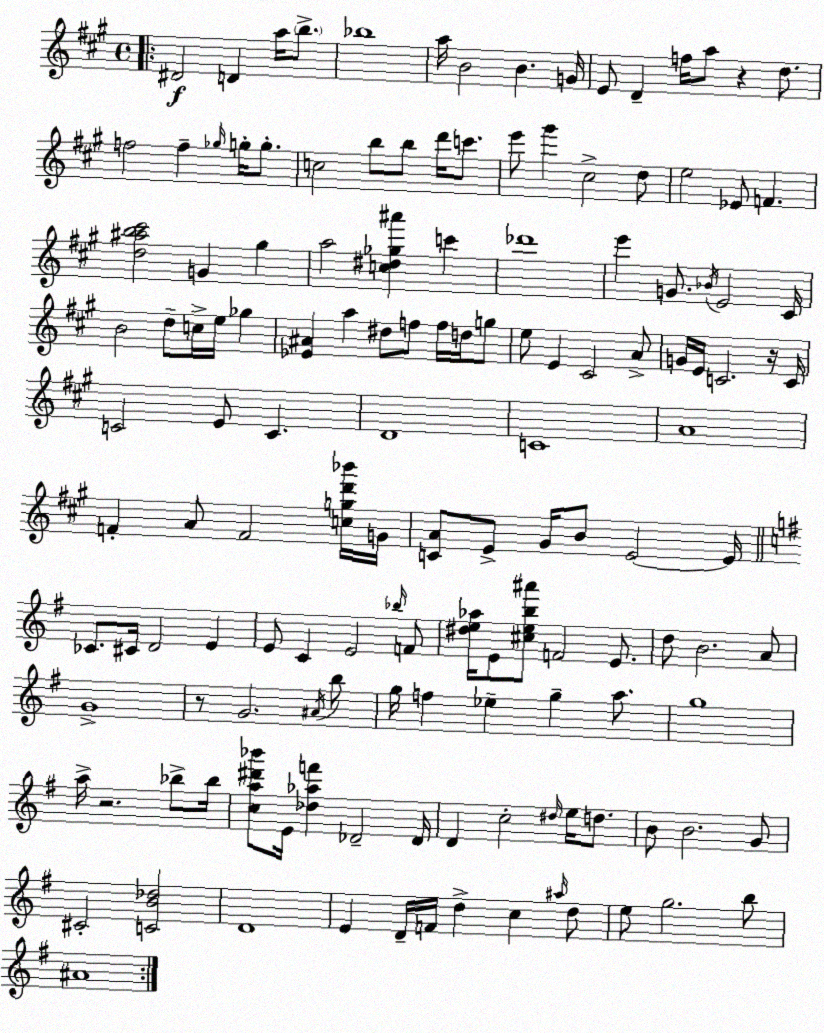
X:1
T:
M:C
L:1/8
K:A
|: !f!^D4 =D2 a/2 !accent!b3/2 | _b8 | a/2 B4 B3 =G/2 | E !tenuto!D2 =f/2 a z2 d3/2 |
=f4 !tenuto!=f2 {_g/2} .=g/2 .=g3/2 | =c4 b b d'/2 =c'3/2 | e' g'2 !accent!c4 d | e4 _E =F3 |
[d^abc']4 =G2 ^g2 | a4 [=c^d_g^a']2 =c'2 | _d'8 | e'2 =G3/2 {/_B/2} E4 C/2 |
B4 !tenuto!d !accent!=c/2 e/2 _g2 | [_E^A]2 =a2 ^d =f =f/2 =d/2 =g | e E2 C4 !accent!A | =G/2 E/2 =C6 z/2 =C/2 |
=C4 E =C3 | D8 | =C8 | A8 |
.=F2 A =F4 [=c=gd'_b']/2 =G/2 | [=CA] !accent!E G/2 B E4- E/2 ||
K:G
_C3/2 ^C/2 D4 E2 | E C2 E4 {_b/2} =F | [^de_a]/2 E [^ceb^a'] =F4 E3/2 | d B6 A |
!accent!G8 | z G6 {/^A/2} b | g/2 =f2 !tenuto!_e2 !tenuto!g2 a3/2 | g8 |
!accent!a/2 z6 !accent!_b _b/2 | [ca^d'_b'] E/2 [_d_a=f']2 !tenuto!_D4 _D/2 | D2 .c4 {^d/2} e/2 =d3/2 | B B6 G |
.^C4 [=CB_d]4 | D8 | E2 !tenuto!D/2 =F/2 !accent!d2 c2 {^a/2} d | e g6 b |
^A8 :|